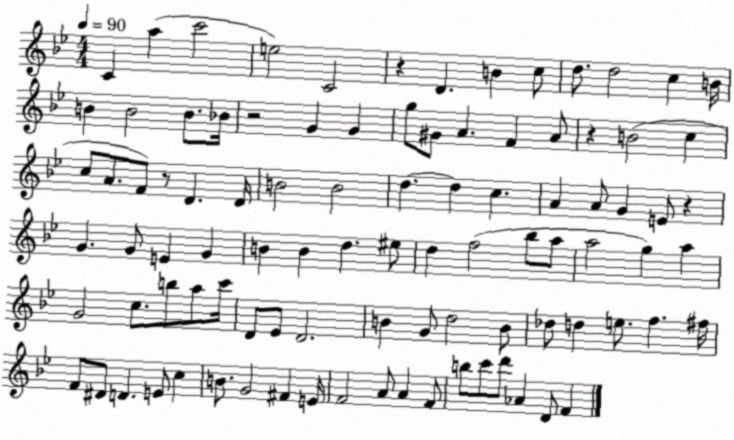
X:1
T:
M:4/4
L:1/8
Q:1/4=90
K:Bb
C2 (a2 c'4 | =e4) C4 | z2 D3 =B2 c | d3/2 d4 c2 =B/2 |
=B2 =B4 =B3/2 _B/2 | z4 G2 G2 | g ^G A3 F2 A | z2 (=B4 c2 |
c A3/2 F) z D3 D/2 | =B4 =B4 | d3- d2 c3 | A2 A G2 =E z2 |
G3 G =E2 G2 | =B2 =B2 d3 ^e | d2 (f4 b a | a4 g2) a2 |
G4 c3/2 =b a c'/2 | D E D6 | =B2 G d4 =B | _d =d2 =e3/2 f3 ^f/2 |
F ^D =D3 =E c2 | =B3/2 G4 ^F2 =E/2 | F4 A A2 F | =b c' d' _A2 D F2 |]